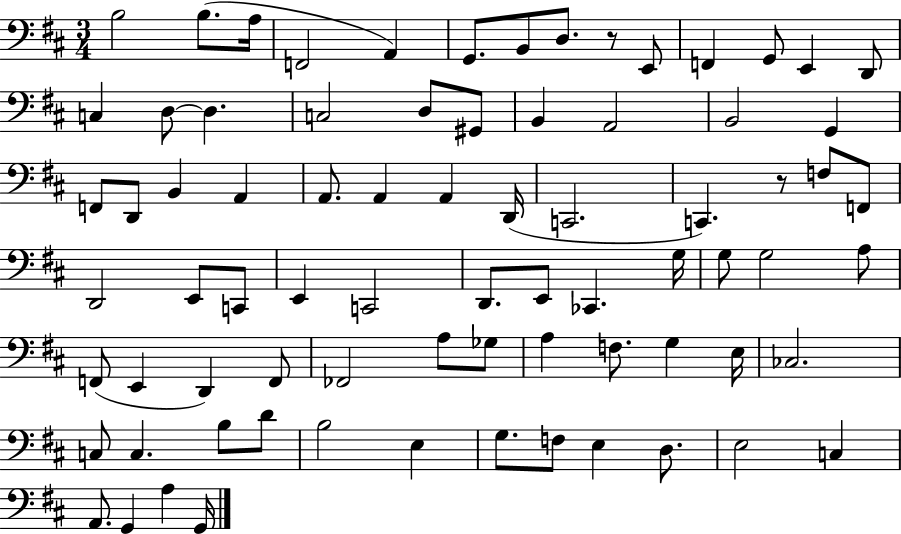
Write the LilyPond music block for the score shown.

{
  \clef bass
  \numericTimeSignature
  \time 3/4
  \key d \major
  b2 b8.( a16 | f,2 a,4) | g,8. b,8 d8. r8 e,8 | f,4 g,8 e,4 d,8 | \break c4 d8~ d4. | c2 d8 gis,8 | b,4 a,2 | b,2 g,4 | \break f,8 d,8 b,4 a,4 | a,8. a,4 a,4 d,16( | c,2. | c,4.) r8 f8 f,8 | \break d,2 e,8 c,8 | e,4 c,2 | d,8. e,8 ces,4. g16 | g8 g2 a8 | \break f,8( e,4 d,4) f,8 | fes,2 a8 ges8 | a4 f8. g4 e16 | ces2. | \break c8 c4. b8 d'8 | b2 e4 | g8. f8 e4 d8. | e2 c4 | \break a,8. g,4 a4 g,16 | \bar "|."
}